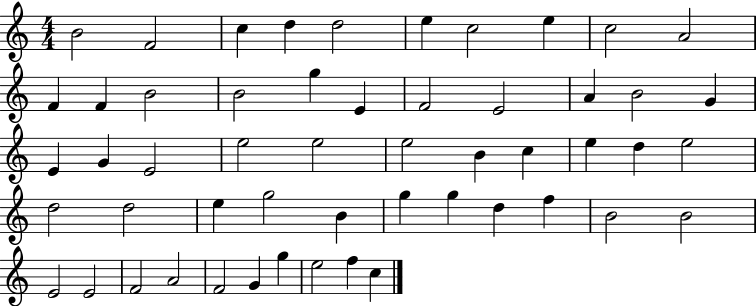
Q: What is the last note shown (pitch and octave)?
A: C5